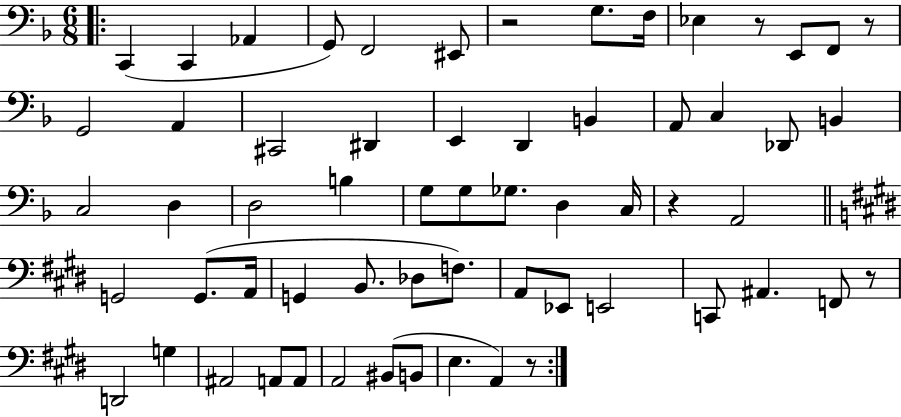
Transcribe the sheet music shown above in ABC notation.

X:1
T:
M:6/8
L:1/8
K:F clef=bass
|: (C,,2 C,,2 _A,,2 | G,,) F,,4 ^E,, | z4 G,3/2 F,/2 | _E,2 z =E,, F,, z |
G,,4 A,,2 | ^C,,4 ^D,,2 | E,,2 D,,2 =B,,2 | A,, C,2 _D,, =B,,2 |
C,4 D,2 | D,4 =B,2 | G, G, _G,3/2 D,2 C,/2 | z2 A,,4 ||
K:E clef=bass
=G,,4 (=G,,3/2 A,,/2 | =G,,2 B,,3/2 _D, =F,3/2) | A,, _E,, =E,,4 | =C,, ^A,,3 =F,, z |
=D,,4 =G,2 | ^A,,4 =A,, =A,, | A,,4 (^B,, =B,, | E,3 A,,2) z :|